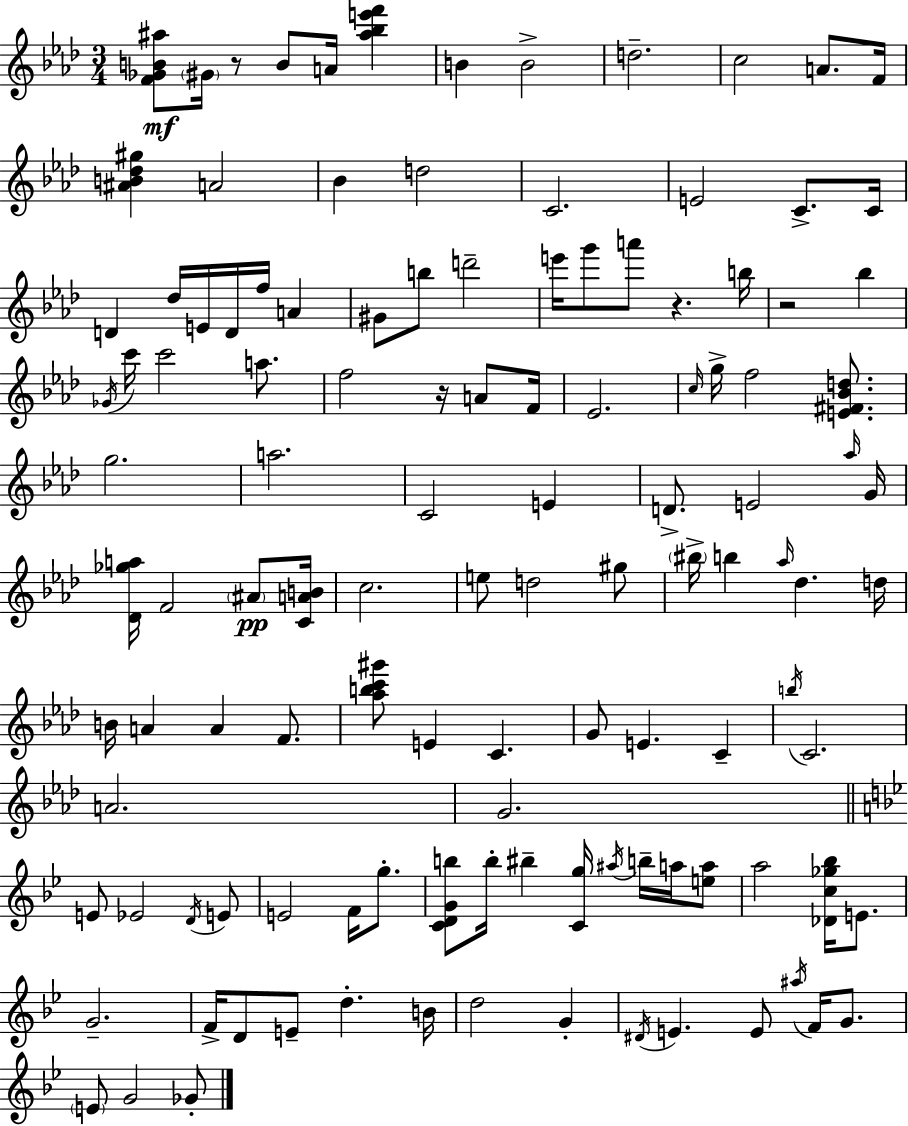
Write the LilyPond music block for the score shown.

{
  \clef treble
  \numericTimeSignature
  \time 3/4
  \key f \minor
  <f' ges' b' ais''>8\mf \parenthesize gis'16 r8 b'8 a'16 <ais'' bes'' e''' f'''>4 | b'4 b'2-> | d''2.-- | c''2 a'8. f'16 | \break <ais' b' des'' gis''>4 a'2 | bes'4 d''2 | c'2. | e'2 c'8.-> c'16 | \break d'4 des''16 e'16 d'16 f''16 a'4 | gis'8 b''8 d'''2-- | e'''16 g'''8 a'''8 r4. b''16 | r2 bes''4 | \break \acciaccatura { ges'16 } c'''16 c'''2 a''8. | f''2 r16 a'8 f'16 | ees'2. | \grace { c''16 } g''16-> f''2 <e' fis' bes' d''>8. | \break g''2. | a''2. | c'2 e'4 | d'8.-> e'2 \grace { aes''16 } g'16 | \break <des' ges'' a''>16 f'2 \parenthesize ais'8\pp <c' a' b'>16 | c''2. | e''8 d''2 gis''8 | \parenthesize bis''16-> b''4 \grace { aes''16 } des''4. d''16 | \break b'16 a'4 a'4 f'8. | <aes'' b'' c''' gis'''>8 e'4 c'4. | g'8 e'4. c'4-- | \acciaccatura { b''16 } c'2. | \break a'2. | g'2. | \bar "||" \break \key g \minor e'8 ees'2 \acciaccatura { d'16 } e'8 | e'2 f'16 g''8.-. | <c' d' g' b''>8 b''16-. bis''4-- <c' g''>16 \acciaccatura { ais''16 } b''16-- a''16 <e'' a''>8 | a''2 <des' c'' ges'' bes''>16 e'8. | \break g'2.-- | f'16-> d'8 e'8-- d''4.-. b'16 | d''2 g'4-. | \acciaccatura { dis'16 } e'4. e'8 \acciaccatura { ais''16 } f'16 g'8. | \break \parenthesize e'8 g'2 ges'8-. | \bar "|."
}